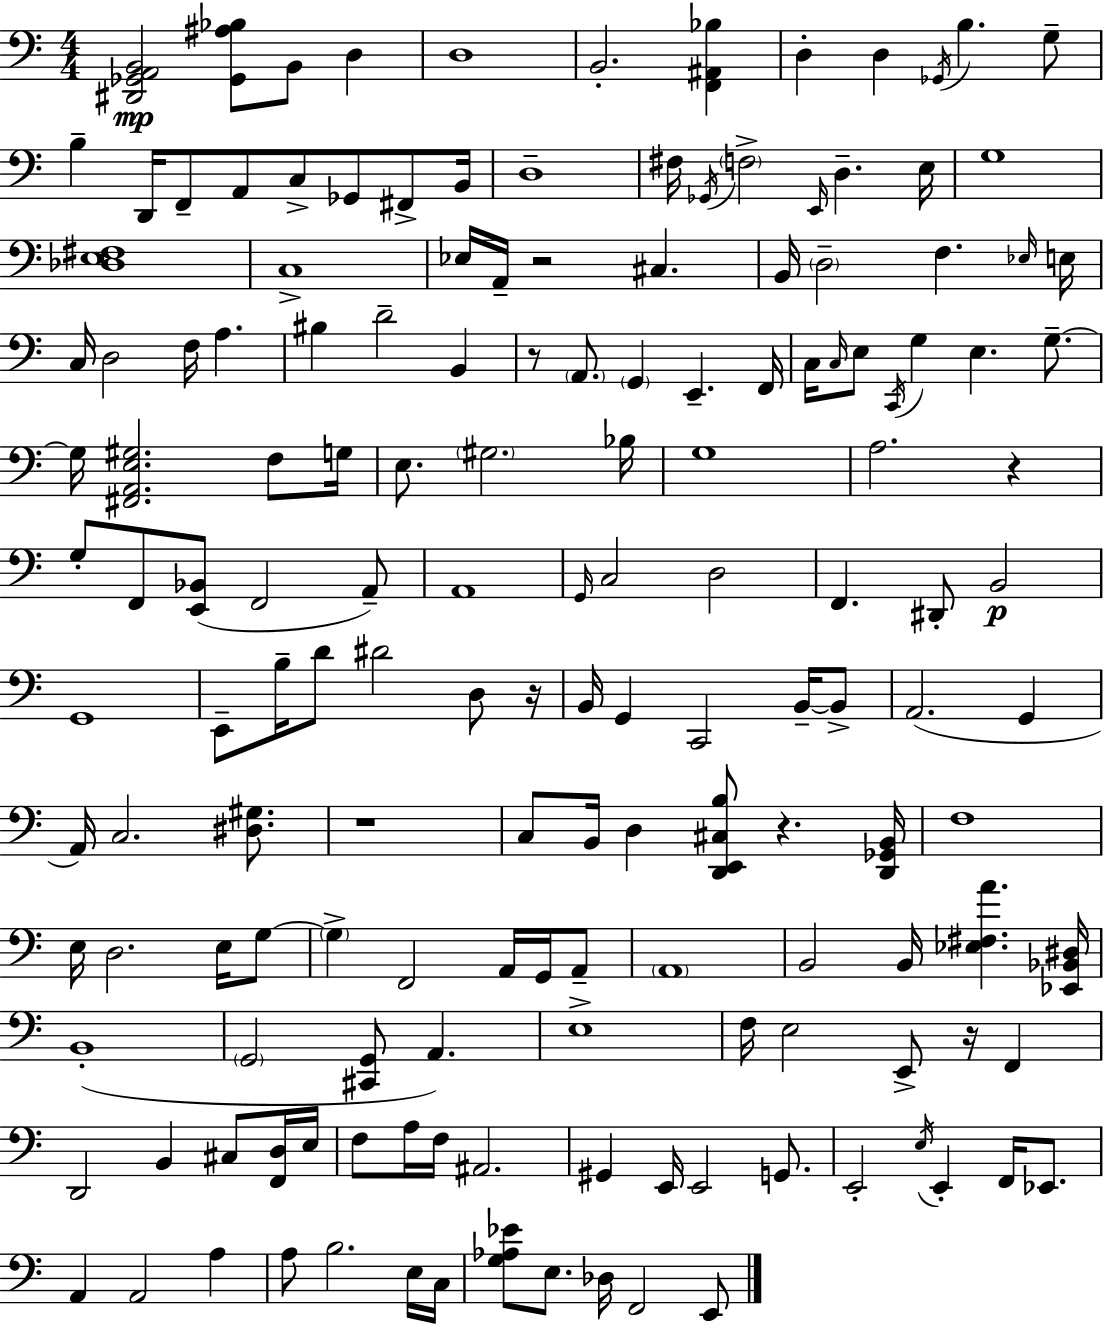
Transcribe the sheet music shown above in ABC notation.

X:1
T:
M:4/4
L:1/8
K:Am clef=bass
!mp![^D,,_G,,A,,B,,]4 [_G,,^A,_B,] =B,, =D,2 | D,8 | .B,,6 [F,,^A,,_B,]2 | .D,2 D,2 {/_G,,/2} B,3 !tenuto!=G, |
!tenuto!B,2 D,,/2 !tenuto!F,, A,, !accent!C, _G,, !accent!^F,, B,,/2 | !tenuto!D,8 | ^F,/2 {/_G,,/2} !accent!=F,4 {E,,/2} !tenuto!D,3 E,/2 | G,8 |
[_D,E,^F,]8 | !accent!C,8 | _E,/2 !tenuto!A,,/2 z4 ^C,3 | B,,/2 !tenuto!D,4 F,3 {_E,/2} =E,/2 |
C,/2 D,4 F,/2 A,3 | ^B,2 !tenuto!D4 =B,,2 | z A,,3/2 G,,2 !tenuto!E,,3 F,,/2 | C,/2 {C,/2} E, {/C,,/2} G,2 E,3 !tenuto!G,3/2- |
G,/2 [^F,,A,,E,^G,]6 =F, =G,/2 | E,3/2 ^G,6 _B,/2 | G,8 | A,6 z2 |
.G, F,, ([E,,_B,,] F,,4 !tenuto!A,,) | A,,8 | {G,,/2} C,4 D,4 | F,,3 .^D,, !p!B,,4 |
G,,8 | !tenuto!E,, !tenuto!B,/2 D ^D4 =D, z/2 | B,,/2 G,,2 C,,4 !tenuto!B,,/2- !accent!B,, | (A,,6 G,,2 |
A,,/2) C,6 [^D,^G,]3/2 | z8 | C, B,,/2 D,2 [D,,E,,^C,B,] z3 [D,,_G,,B,,]/2 | F,8 |
E,/2 D,6 E,/2 G,- | !accent!G,2 F,,4 A,,/2 G,,/2 !tenuto!A,, | A,,8 | B,,4 B,,/2 [_E,^F,A]3 [_E,,_B,,^D,]/2 |
(.B,,8 | G,,4 [^C,,G,,] A,,3) | !accent!E,8 | F,/2 E,4 !accent!E,, z/2 F,,2 |
D,,4 B,,2 ^C, [F,,D,]/2 E,/2 | F, A,/2 F,/2 ^A,,6 | ^G,,2 E,,/2 E,,4 =G,,3/2 | .E,,4 {/E,/2} .E,,2 F,,/2 _E,,3/2 |
A,,2 A,,4 A,2 | A, B,6 E,/2 C,/2 | [G,_A,_E] =E,3/2 _D,/2 F,,4 =E,, |]